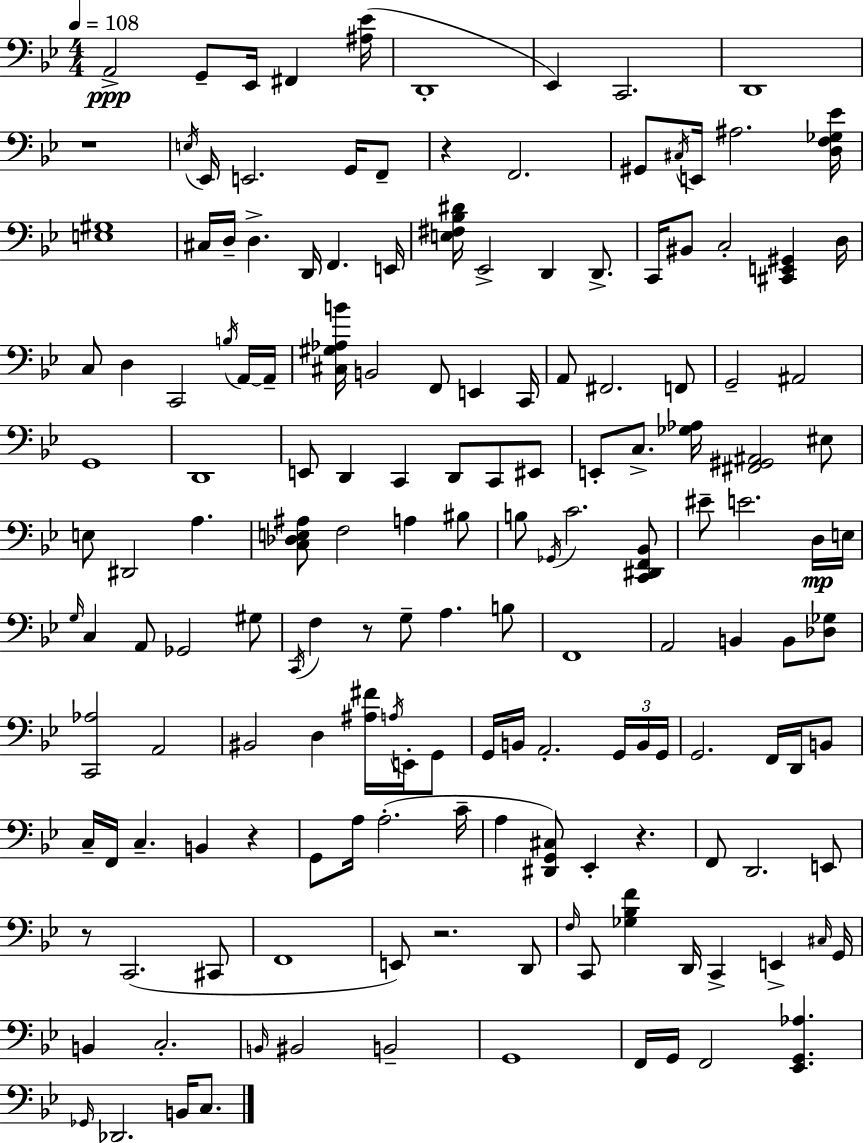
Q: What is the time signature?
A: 4/4